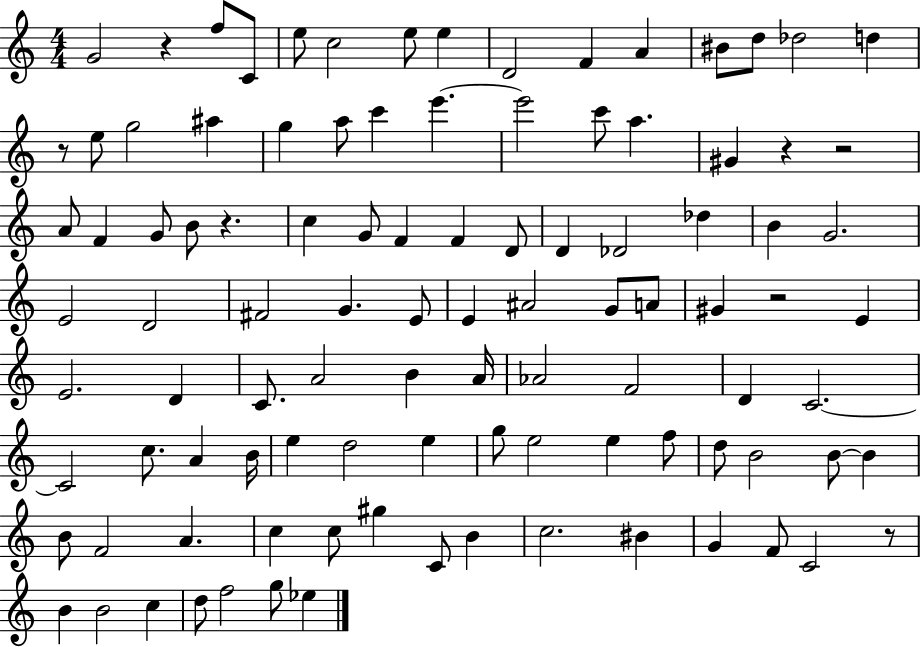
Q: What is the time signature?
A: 4/4